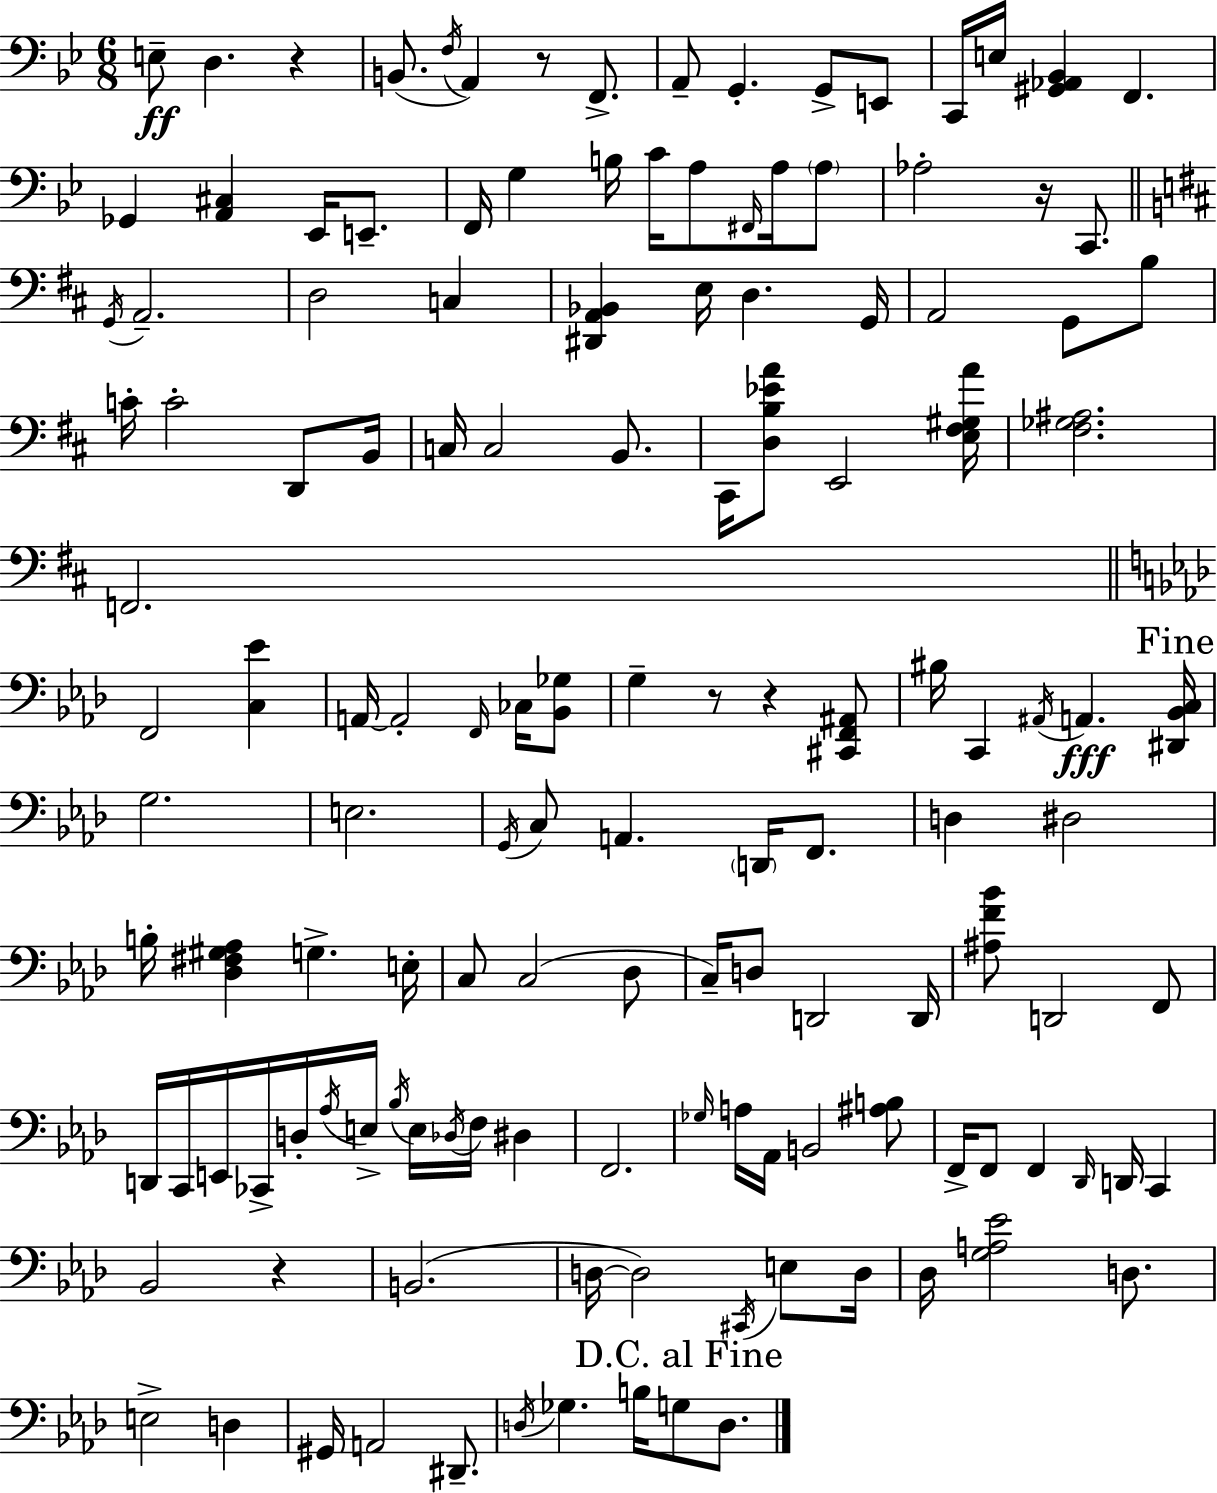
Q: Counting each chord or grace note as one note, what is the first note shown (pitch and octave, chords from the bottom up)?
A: E3